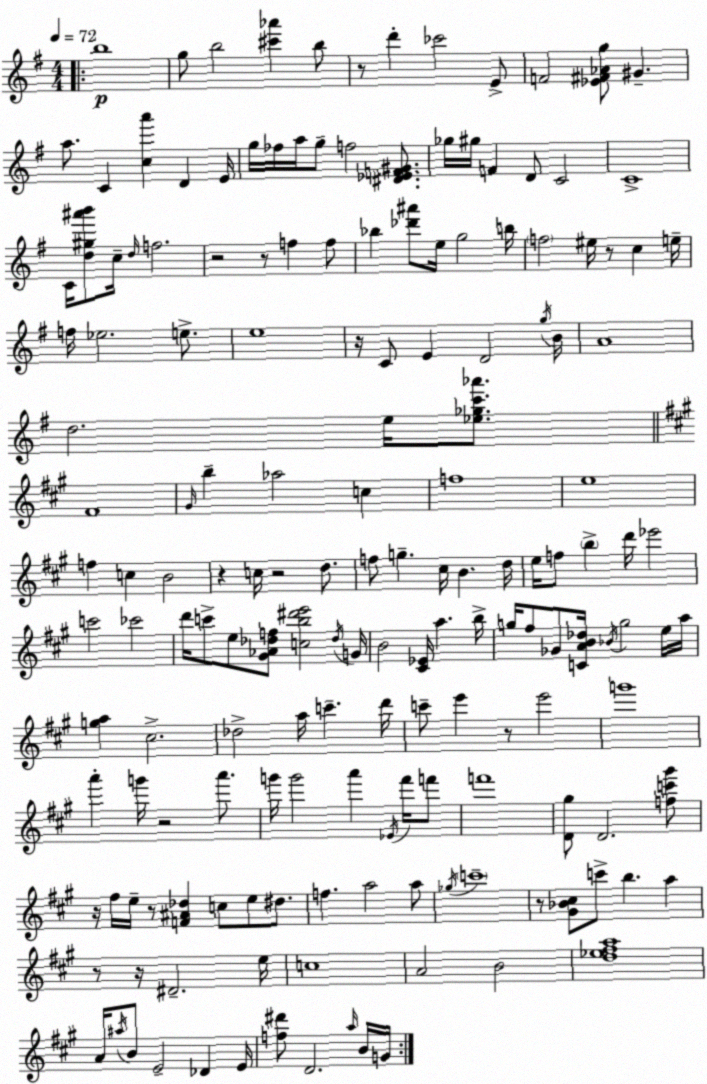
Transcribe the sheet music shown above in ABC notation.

X:1
T:
M:4/4
L:1/8
Q:1/4=72
K:G
|: !p!b8 | g b4 [^c'_a']2 b | z .d'2 _c'4 !accent!E | =F4 [_E^F_Ag] !tenuto!^G3 |
a3/2 C2 [ca']2 D2 E/2 | g/2 _f/2 a/2 !tenuto!g =f4 [^D_E=F^G]3/2 | _g/2 ^g/2 =F2 D C4 | !accent!C8 |
C/2 [d^g^a'b'] !tenuto!c/2 {d/2} =f6 | z4 z =f2 =f | _b2 [_d'^a'] e/2 g4 =b/2 | =f4 ^e/2 z c2 !tenuto!=e/2 |
=f/2 _e6 !accent!=e3/2 | e8 | z/2 C E2 D4 {/g/2} B/2 | A8 |
d6 e/2 [_e_gc'_a']3/2 ||
K:A
F8 | {G/2} !tenuto!b2 _a4 =c2 | =f8 | e8 |
=f2 =c2 B4 | z2 =c/2 z4 d3/2 | =f !tenuto!=g3 c/2 B3 d/2 | e/2 =f !accent!b2 d'/2 _e'4 |
=c'4 _c'4 | d'/2 !accent!=c' e [G_A_d=f] [=cb^d'e']4 {/_d/2} =G/2 | B4 [C_E]/2 a3 !accent!b/2 | =g/2 f _G [=CAB_d]/2 {/_B/2} =g4 e/2 a/2 |
[=ga]2 !accent!c6 | !accent!_d4 a/2 !tenuto!=c'3 =d'/2 | !tenuto!=c' e'2 z e'4 | =g'8 |
.a'2 =g'/2 z4 a'3/2 | =g'/2 =g'4 a'2 {/_E/2} f'/2 =f' | =f'8 | [Dg] D6 [=f=c'g'] |
z/2 f/2 !tenuto!e/2 z [=F^A_d]2 =c e ^d3/2 | =f3 a4 a | {/_g/2} !tenuto!=c'8 | z [G_Bc] !accent!=c' =b3 a2 |
z z/2 !tenuto!^D6 e/2 | =c8 | A4 B4 | [d_efa]8 |
A/2 {/^a/2} B !tenuto!E4 _D2 E/2 | [=f^d'] =D6 {a/2} B/2 =G/2 :|